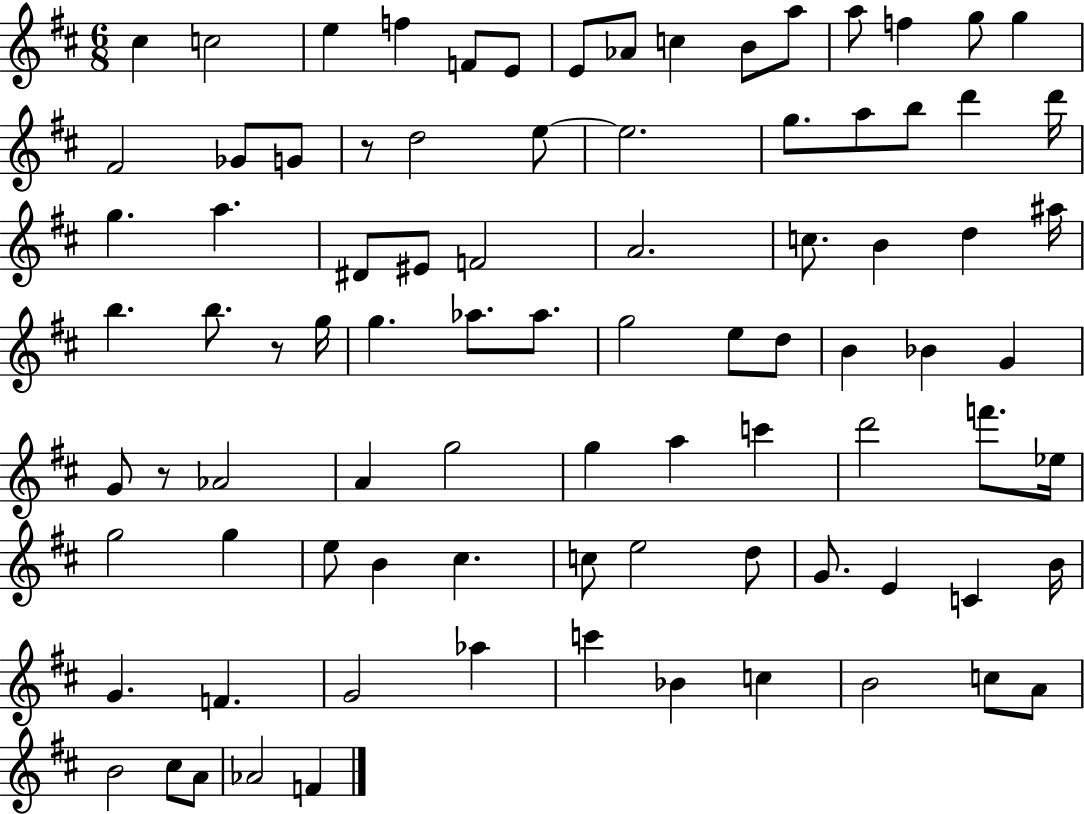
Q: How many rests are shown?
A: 3